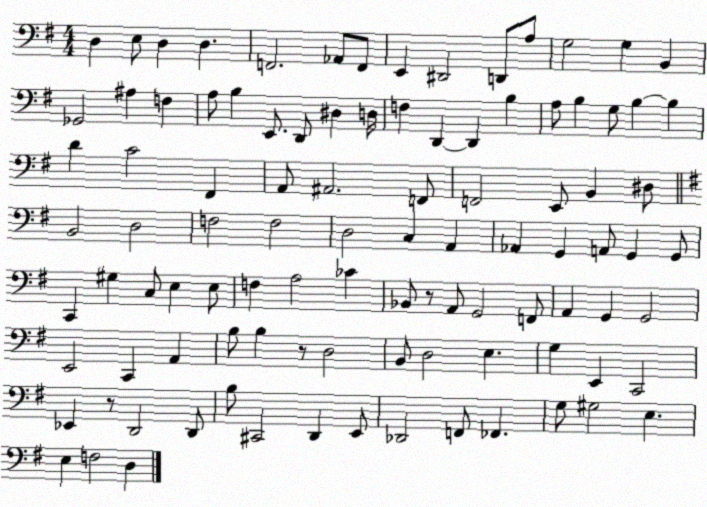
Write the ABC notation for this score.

X:1
T:
M:4/4
L:1/8
K:G clef=bass
D,2 E, D,2 D,3 | =F,,6 _A,, =F,, | E,,2 ^D,,4 =D,, A, | G,4 G,2 B,,2 |
_G,,4 ^A,2 =F,2 | A, B,2 E,,3/2 D,, ^D,2 =D,/2 | =F,2 D,,2- D,,2 B,2 | A, B,2 G, B,2- B,2 |
D2 C4 F,,2 | A,, ^A,,6 =F,, | =F,,4 E,, B,,2 ^D, ||
K:G clef=bass
B,,4 D,4 | =F,4 =F,4 | D,4 C,2 A,,2 | _A,,2 G,,2 =A,, G,,2 G,, |
C,,2 ^G,2 C, E,2 E, | =F,2 A,4 _C2 | _B,, z A,, G,,4 =F,, | A,,2 G,,2 G,,4 |
E,,4 C,,2 A,,2 | B, B,2 z D,4 | B,, D,4 E,3 | G,2 E,,2 C,,4 |
_E,,2 z D,,4 D,, | B, ^C,,4 D,,2 E,, | _D,,4 =F,, _F,,3 | G, ^G,4 E,3 |
E,2 =F,4 D,2 |]